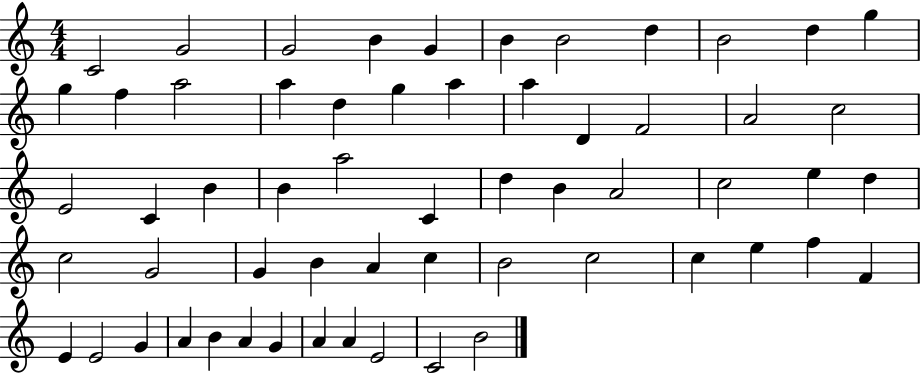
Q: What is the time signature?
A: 4/4